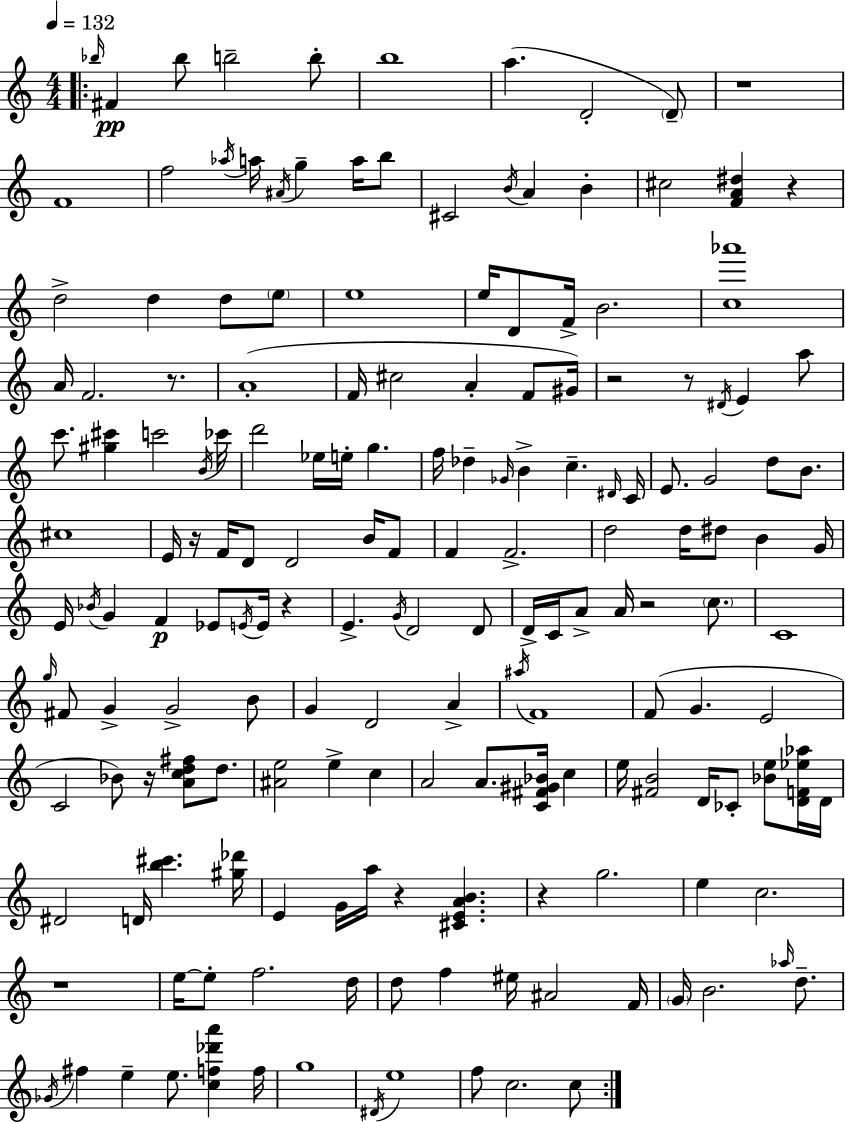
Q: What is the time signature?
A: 4/4